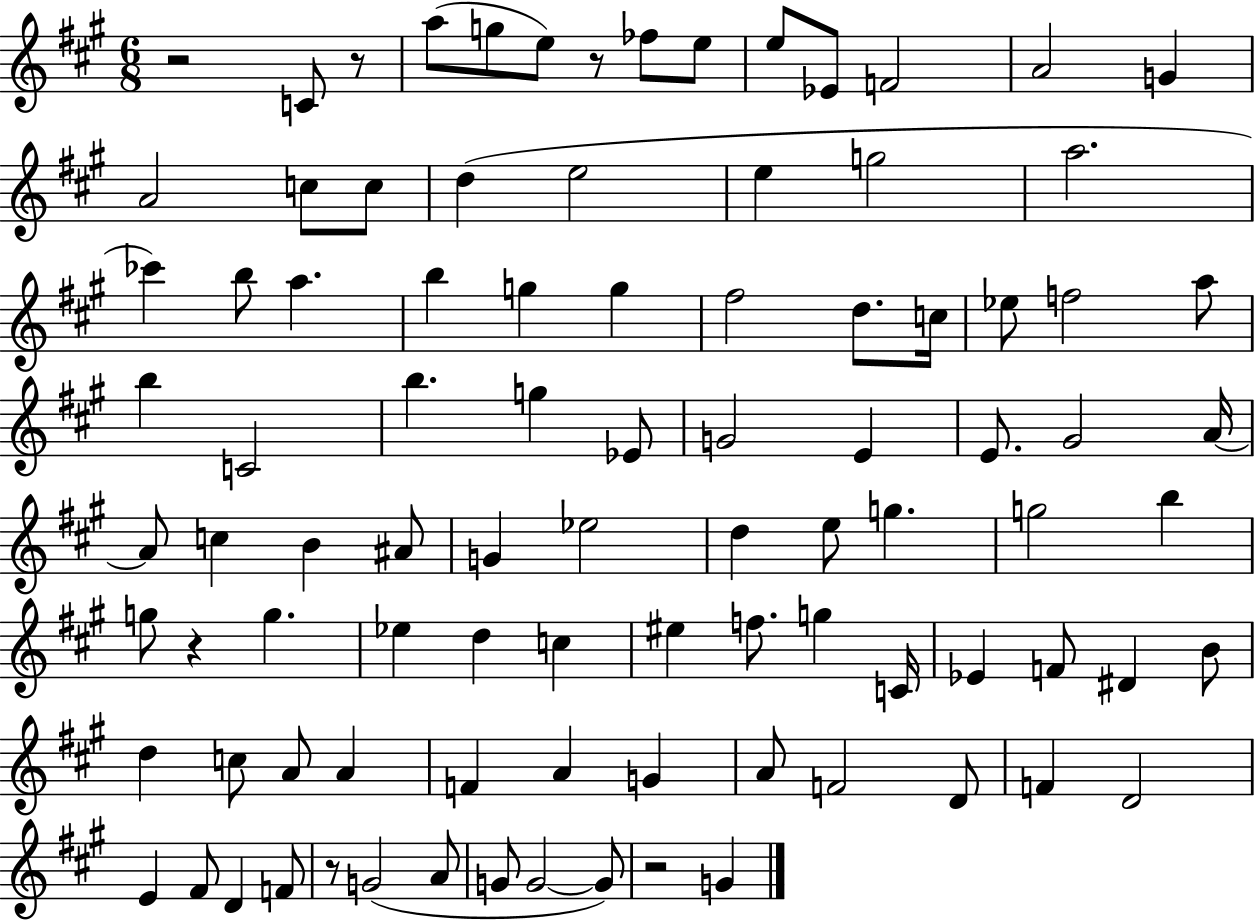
R/h C4/e R/e A5/e G5/e E5/e R/e Fb5/e E5/e E5/e Eb4/e F4/h A4/h G4/q A4/h C5/e C5/e D5/q E5/h E5/q G5/h A5/h. Cb6/q B5/e A5/q. B5/q G5/q G5/q F#5/h D5/e. C5/s Eb5/e F5/h A5/e B5/q C4/h B5/q. G5/q Eb4/e G4/h E4/q E4/e. G#4/h A4/s A4/e C5/q B4/q A#4/e G4/q Eb5/h D5/q E5/e G5/q. G5/h B5/q G5/e R/q G5/q. Eb5/q D5/q C5/q E#5/q F5/e. G5/q C4/s Eb4/q F4/e D#4/q B4/e D5/q C5/e A4/e A4/q F4/q A4/q G4/q A4/e F4/h D4/e F4/q D4/h E4/q F#4/e D4/q F4/e R/e G4/h A4/e G4/e G4/h G4/e R/h G4/q